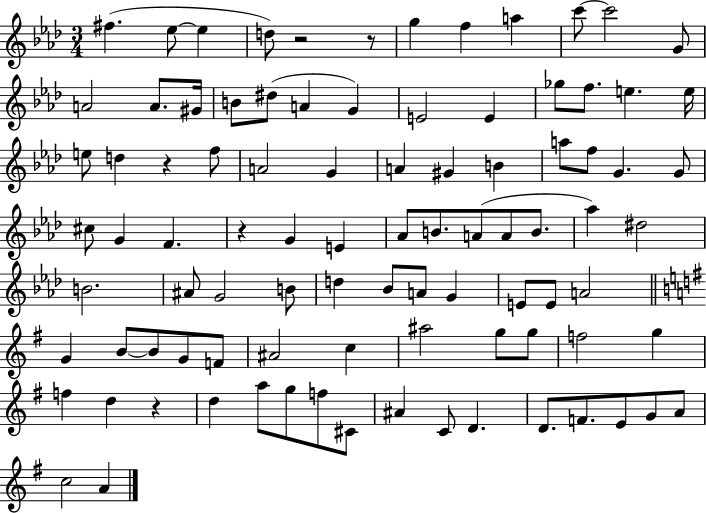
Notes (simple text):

F#5/q. Eb5/e Eb5/q D5/e R/h R/e G5/q F5/q A5/q C6/e C6/h G4/e A4/h A4/e. G#4/s B4/e D#5/e A4/q G4/q E4/h E4/q Gb5/e F5/e. E5/q. E5/s E5/e D5/q R/q F5/e A4/h G4/q A4/q G#4/q B4/q A5/e F5/e G4/q. G4/e C#5/e G4/q F4/q. R/q G4/q E4/q Ab4/e B4/e. A4/e A4/e B4/e. Ab5/q D#5/h B4/h. A#4/e G4/h B4/e D5/q Bb4/e A4/e G4/q E4/e E4/e A4/h G4/q B4/e B4/e G4/e F4/e A#4/h C5/q A#5/h G5/e G5/e F5/h G5/q F5/q D5/q R/q D5/q A5/e G5/e F5/e C#4/e A#4/q C4/e D4/q. D4/e. F4/e. E4/e G4/e A4/e C5/h A4/q